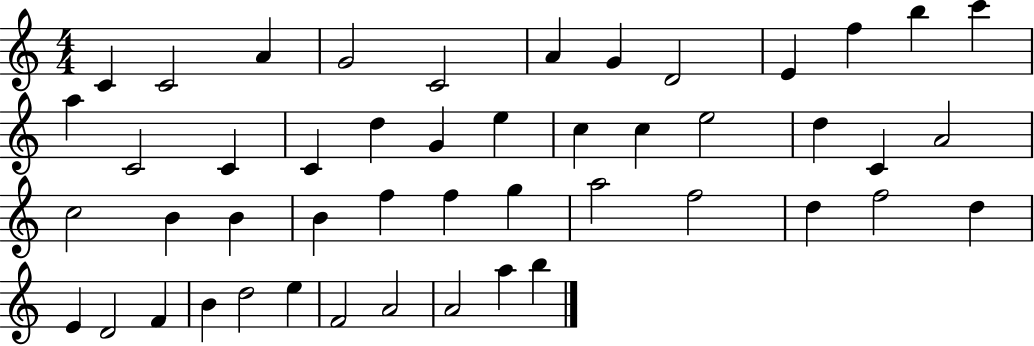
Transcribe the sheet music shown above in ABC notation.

X:1
T:
M:4/4
L:1/8
K:C
C2 C4 A2 | G4 C4 | A2 G2 D4 | E2 f2 b2 c'2 |
a2 C4 C2 | C2 d2 G2 e2 | c2 c2 e4 | d2 C2 A4 |
c4 B2 B2 | B2 f2 f2 g2 | a4 f4 | d2 f4 d2 |
E2 D4 F2 | B2 d4 e2 | F4 A4 | A4 a2 b2 |]